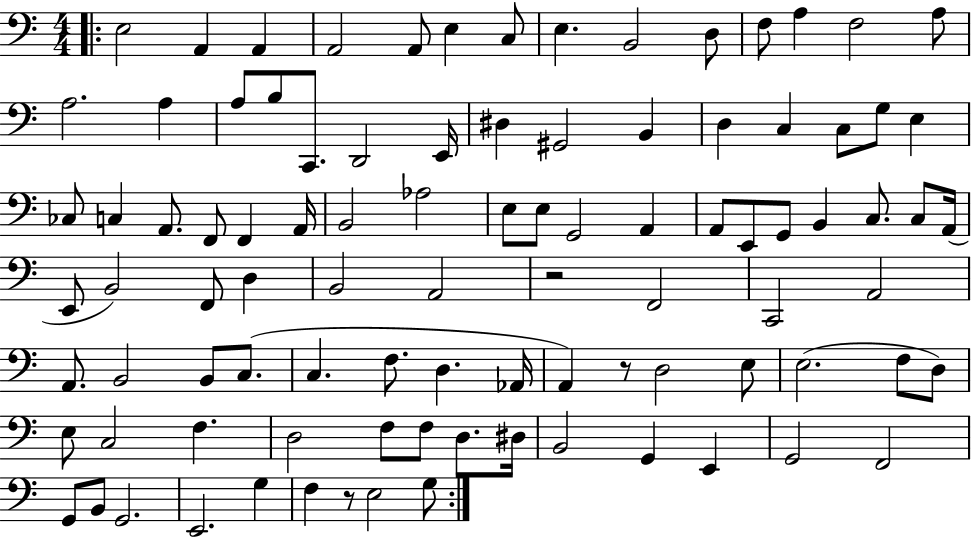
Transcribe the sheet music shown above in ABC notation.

X:1
T:
M:4/4
L:1/8
K:C clef=bass
|: E,4 A,,2 A,,2 | A,,4 A,, E,2 C, | E,3 B,,4 D, | F, A,2 F,4 A, |
A,6 A,2 | A, B, C,,3/2 D,,4 E,,/2 | ^D,2 ^G,,4 B,,2 | D,2 C,2 C, G, E,2 |
_C, =C,2 A,,3/2 F,, F,,2 A,,/2 | B,,4 _A,4 | E, E, G,,4 A,,2 | A,, E,, G,, B,,2 C,3/2 C, (A,,/2 |
E,, B,,4) F,, D,2 | B,,4 A,,4 | z4 F,,4 | C,,4 A,,4 |
A,,3/2 B,,4 B,, (C,3/2 | C,3 F,3/2 D,3 _A,,/2 | A,,2) z D,4 E, | (E,6 F, D,) |
E, C,4 F,3 | D,4 F, F, D,3/2 ^D,/2 | B,,4 G,,2 E,,2 | G,,4 F,,4 |
G,, B,, G,,6 | E,,6 G,2 | F,2 z E,4 G, :|